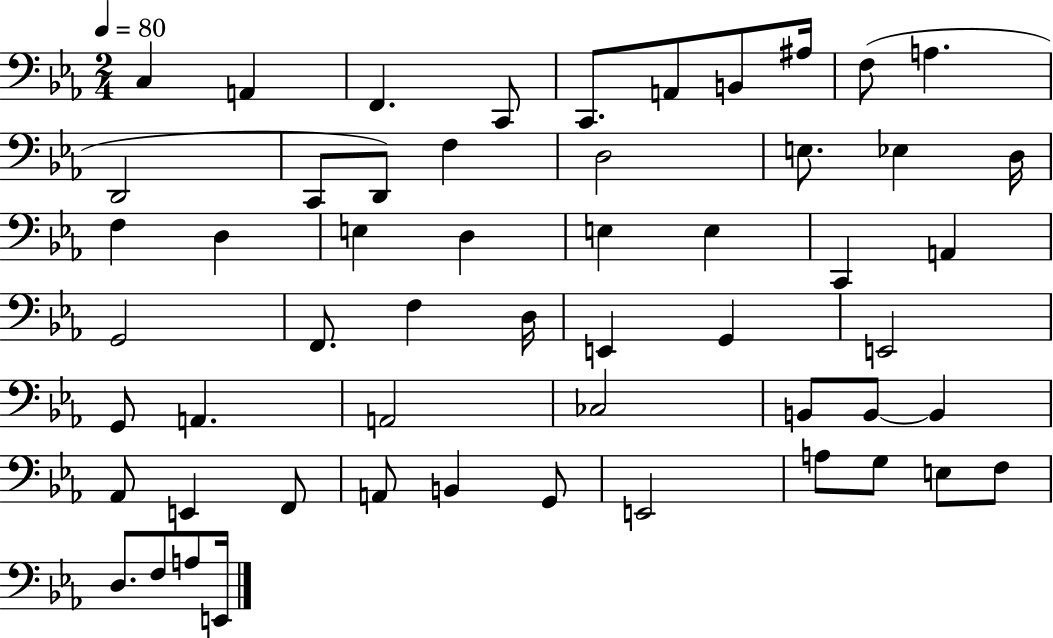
C3/q A2/q F2/q. C2/e C2/e. A2/e B2/e A#3/s F3/e A3/q. D2/h C2/e D2/e F3/q D3/h E3/e. Eb3/q D3/s F3/q D3/q E3/q D3/q E3/q E3/q C2/q A2/q G2/h F2/e. F3/q D3/s E2/q G2/q E2/h G2/e A2/q. A2/h Cb3/h B2/e B2/e B2/q Ab2/e E2/q F2/e A2/e B2/q G2/e E2/h A3/e G3/e E3/e F3/e D3/e. F3/e A3/e E2/s